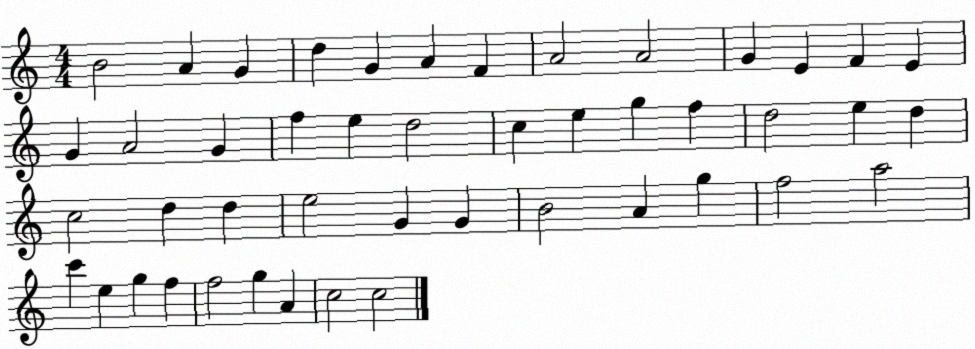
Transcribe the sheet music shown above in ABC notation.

X:1
T:
M:4/4
L:1/8
K:C
B4 A2 G2 | d2 G2 A2 F2 | A4 A4 | G2 E2 F2 E2 |
G2 A4 G2 | f2 e2 d4 | c2 e2 g2 f2 | d4 e2 d2 |
c4 d2 d2 | e4 G2 G2 | B4 A2 g2 | f4 a4 |
c'2 e2 g2 f2 | f4 g2 A2 | c4 c4 |]